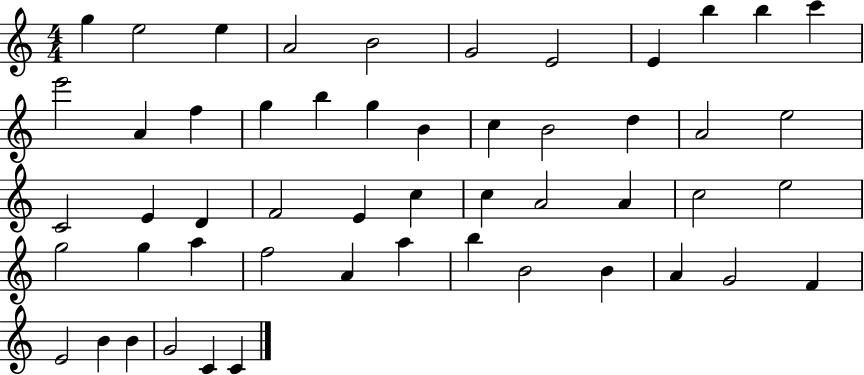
G5/q E5/h E5/q A4/h B4/h G4/h E4/h E4/q B5/q B5/q C6/q E6/h A4/q F5/q G5/q B5/q G5/q B4/q C5/q B4/h D5/q A4/h E5/h C4/h E4/q D4/q F4/h E4/q C5/q C5/q A4/h A4/q C5/h E5/h G5/h G5/q A5/q F5/h A4/q A5/q B5/q B4/h B4/q A4/q G4/h F4/q E4/h B4/q B4/q G4/h C4/q C4/q